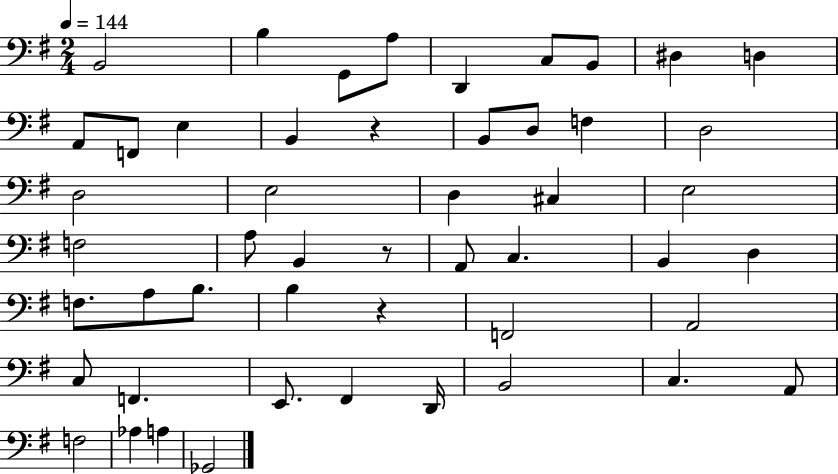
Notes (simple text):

B2/h B3/q G2/e A3/e D2/q C3/e B2/e D#3/q D3/q A2/e F2/e E3/q B2/q R/q B2/e D3/e F3/q D3/h D3/h E3/h D3/q C#3/q E3/h F3/h A3/e B2/q R/e A2/e C3/q. B2/q D3/q F3/e. A3/e B3/e. B3/q R/q F2/h A2/h C3/e F2/q. E2/e. F#2/q D2/s B2/h C3/q. A2/e F3/h Ab3/q A3/q Gb2/h